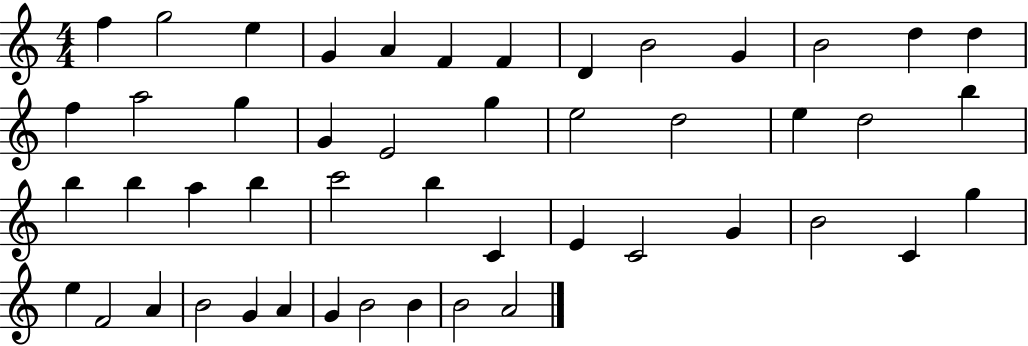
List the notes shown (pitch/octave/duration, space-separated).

F5/q G5/h E5/q G4/q A4/q F4/q F4/q D4/q B4/h G4/q B4/h D5/q D5/q F5/q A5/h G5/q G4/q E4/h G5/q E5/h D5/h E5/q D5/h B5/q B5/q B5/q A5/q B5/q C6/h B5/q C4/q E4/q C4/h G4/q B4/h C4/q G5/q E5/q F4/h A4/q B4/h G4/q A4/q G4/q B4/h B4/q B4/h A4/h